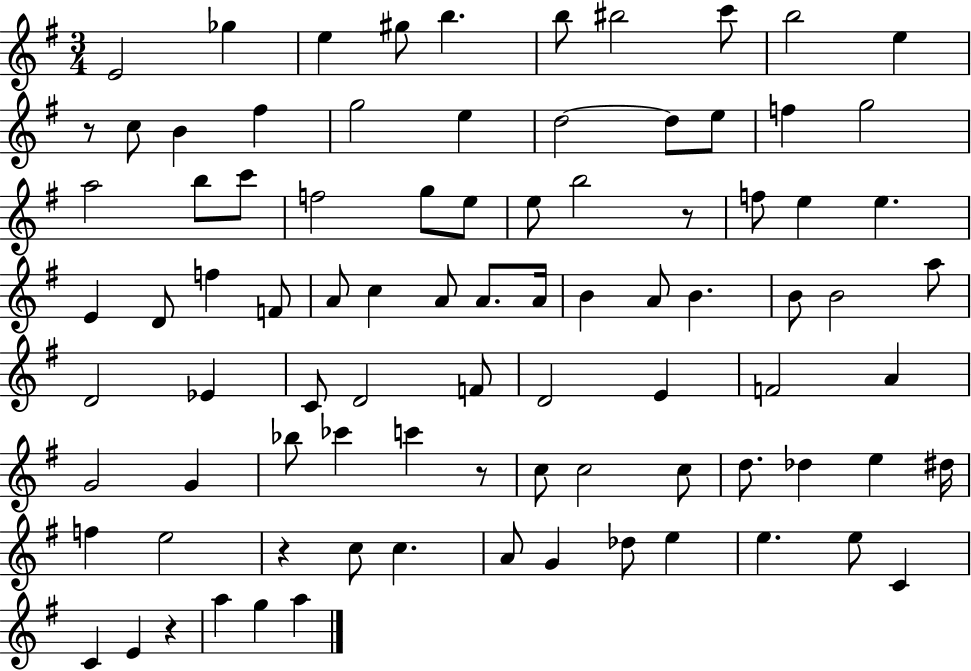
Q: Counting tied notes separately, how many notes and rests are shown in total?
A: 88